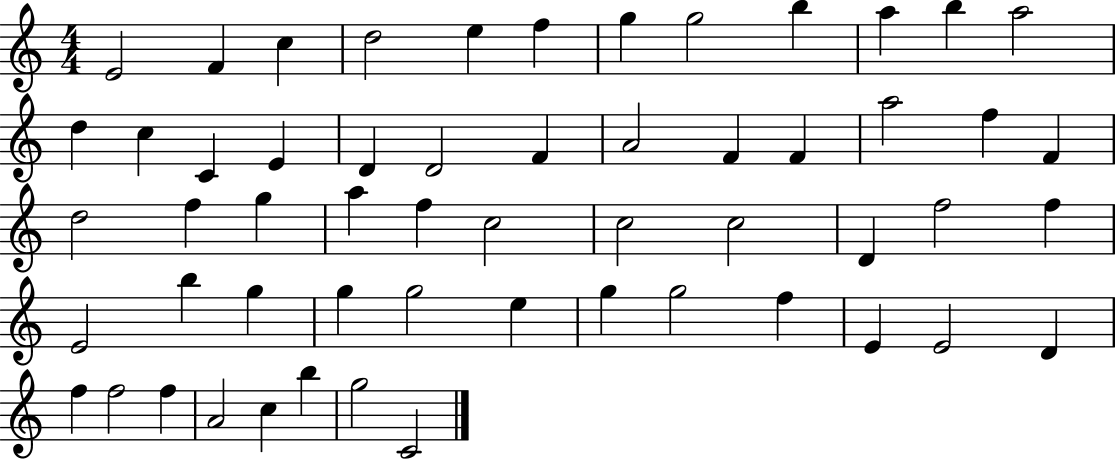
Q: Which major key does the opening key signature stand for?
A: C major